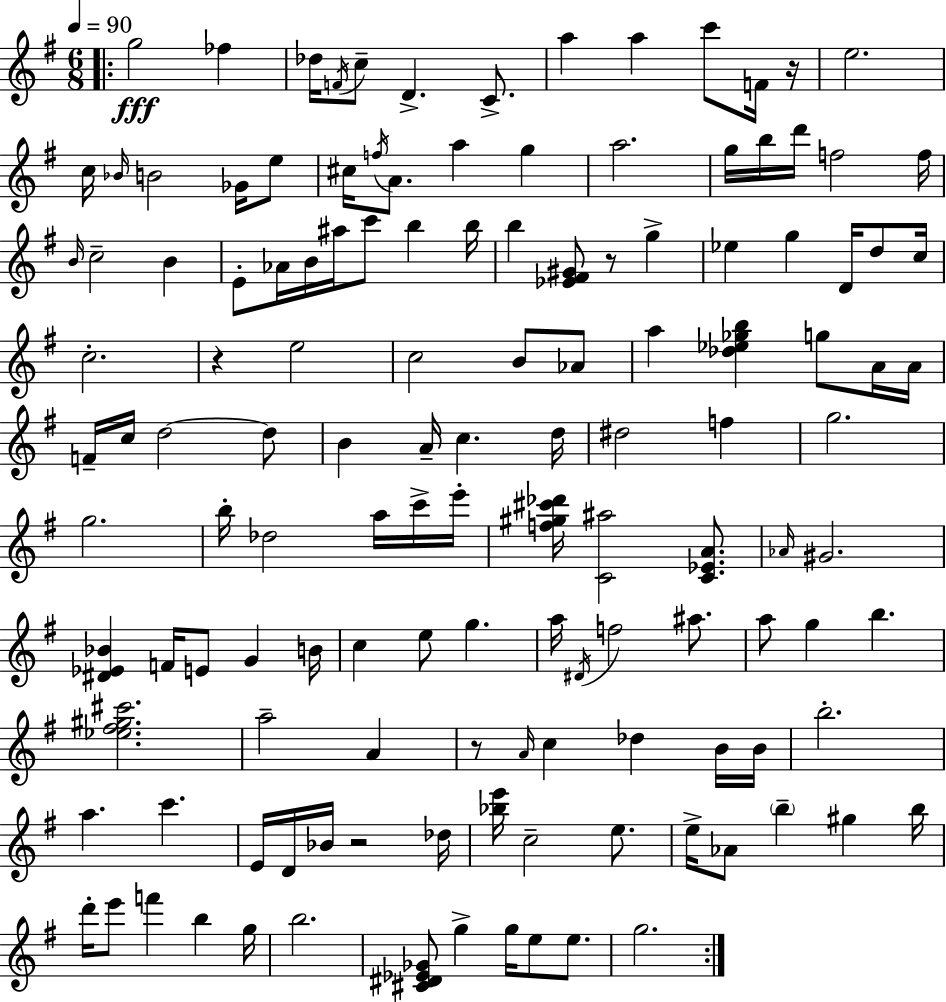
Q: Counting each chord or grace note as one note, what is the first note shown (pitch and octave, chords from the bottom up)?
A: G5